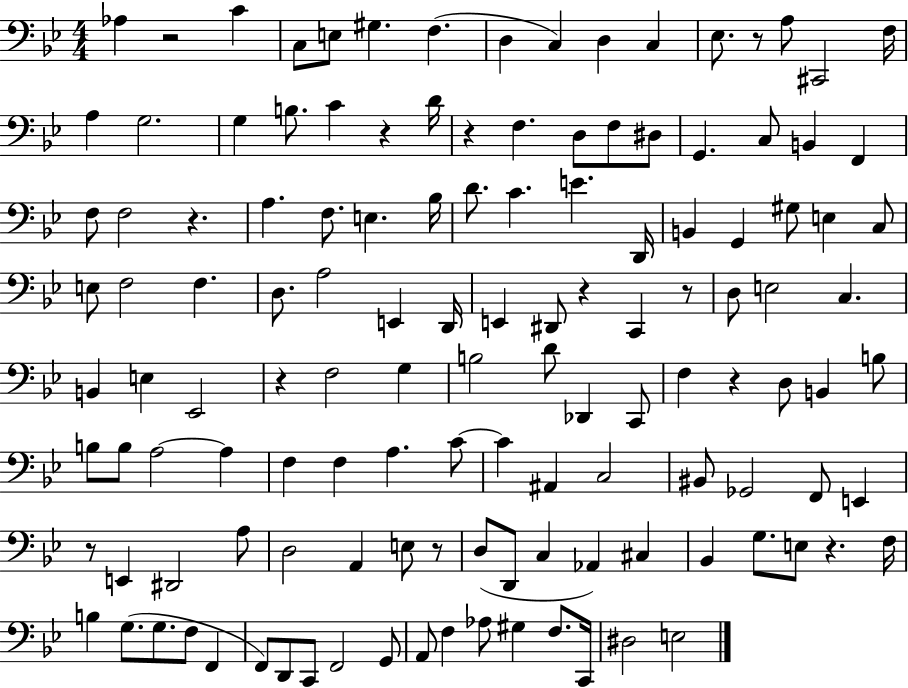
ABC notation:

X:1
T:
M:4/4
L:1/8
K:Bb clef=bass
_A,2 z4 C2 | C, =E, ^G,3 (F,3 | D,2 C,2) D,2 C,2 | E,3/2 z A, ^C,,4 F,/2 |
A,2 G,6 | G,2 =B,3/2 C2 z2 D/2 | z2 F,3 D, F, ^D, | G,,3 C, =B,,2 F,,2 |
F, F,4 z3 | A,3 F,3/2 =E,3 B,/2 | D3/2 C3 =E3 D,,/2 | =B,,2 G,,2 ^G, =E,2 C, |
=E, F,4 F,3 | D,3/2 A,4 =E,,2 D,,/2 | =E,,2 ^D,, z2 C,,2 z | D, =E,4 C,3 |
=B,,2 =E,2 _E,,4 | z2 F,4 G,2 | =B,4 D _D,,2 C,, | F,2 z2 D, =B,,2 =B, |
=B, =B, A,4- A,2 | F,2 F,2 A,3 C- | C2 ^A,,2 C,4 | ^B,, _G,,4 F,, =E,,2 |
z =E,,2 ^D,,4 A, | D,4 A,,2 =E, z | (D, D,, C,2 _A,,2) ^C,2 | B,,2 G,3/2 =E, z3 F,/2 |
=B,2 (G,3/2 G,3/2 F, F,,2 | F,,) D,, C,, F,,4 G,, | A,, F,2 _A, ^G,2 F,3/2 C,,/2 | ^D,4 =E,4 |]